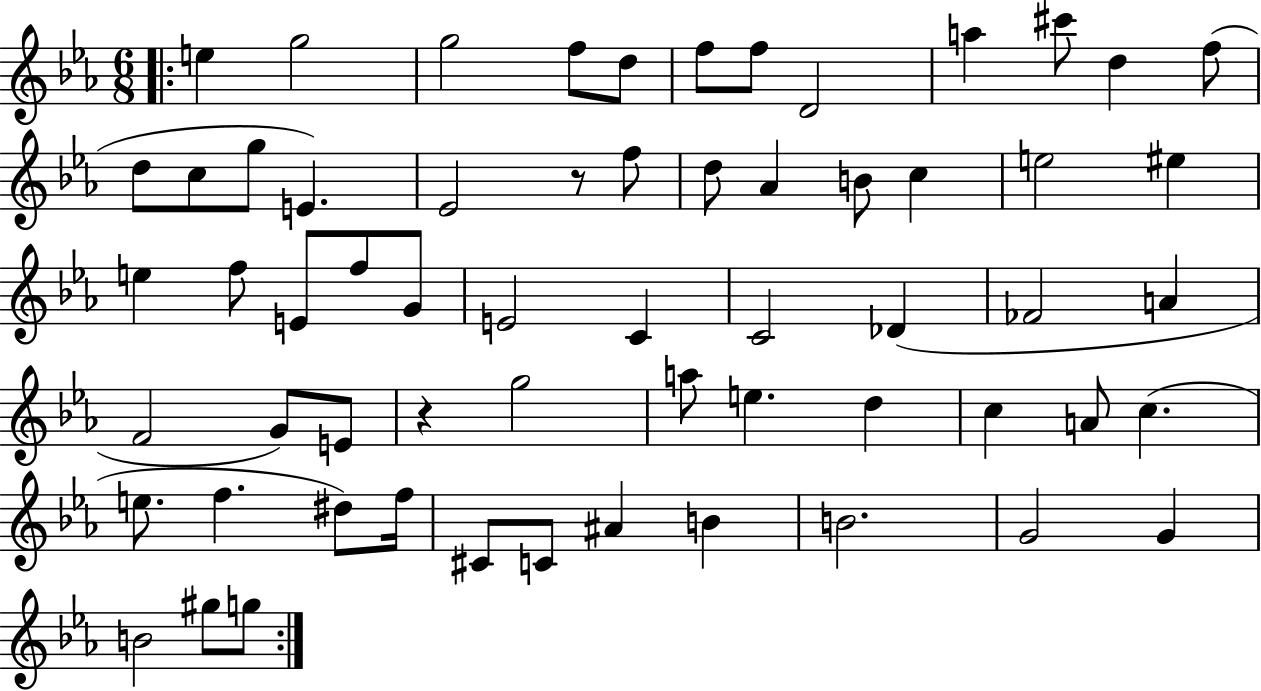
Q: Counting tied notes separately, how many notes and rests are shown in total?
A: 61